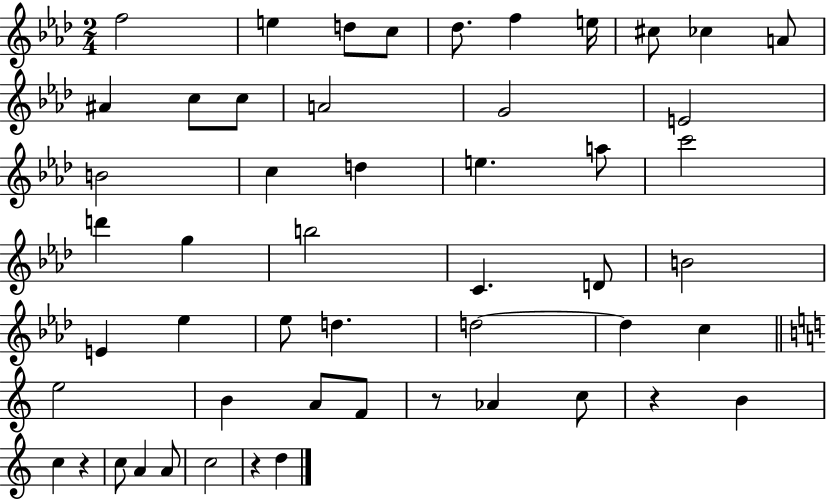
X:1
T:
M:2/4
L:1/8
K:Ab
f4 | =e2 =d c | d3/2 f2 =e/2 | ^c _c2 =A |
^A2 c c | =A4 | G4 | =E4 |
=B4 | c2 =d2 | =e3 =a | c'4 |
=d'2 g2 | =b4 | C3 =D | =B4 |
=E2 _e2 | e =d3 | =d4- | =d2 c2 ||
K:C
e4 | B2 A F | z _A2 c | z2 B2 |
c2 z2 | c A2 A | c4 | z2 d2 |]